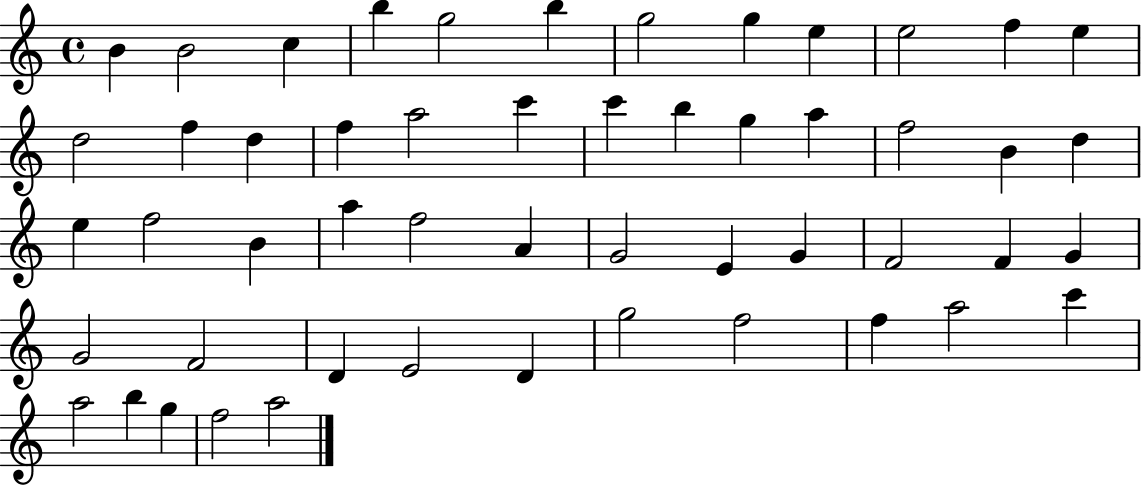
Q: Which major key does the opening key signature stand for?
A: C major